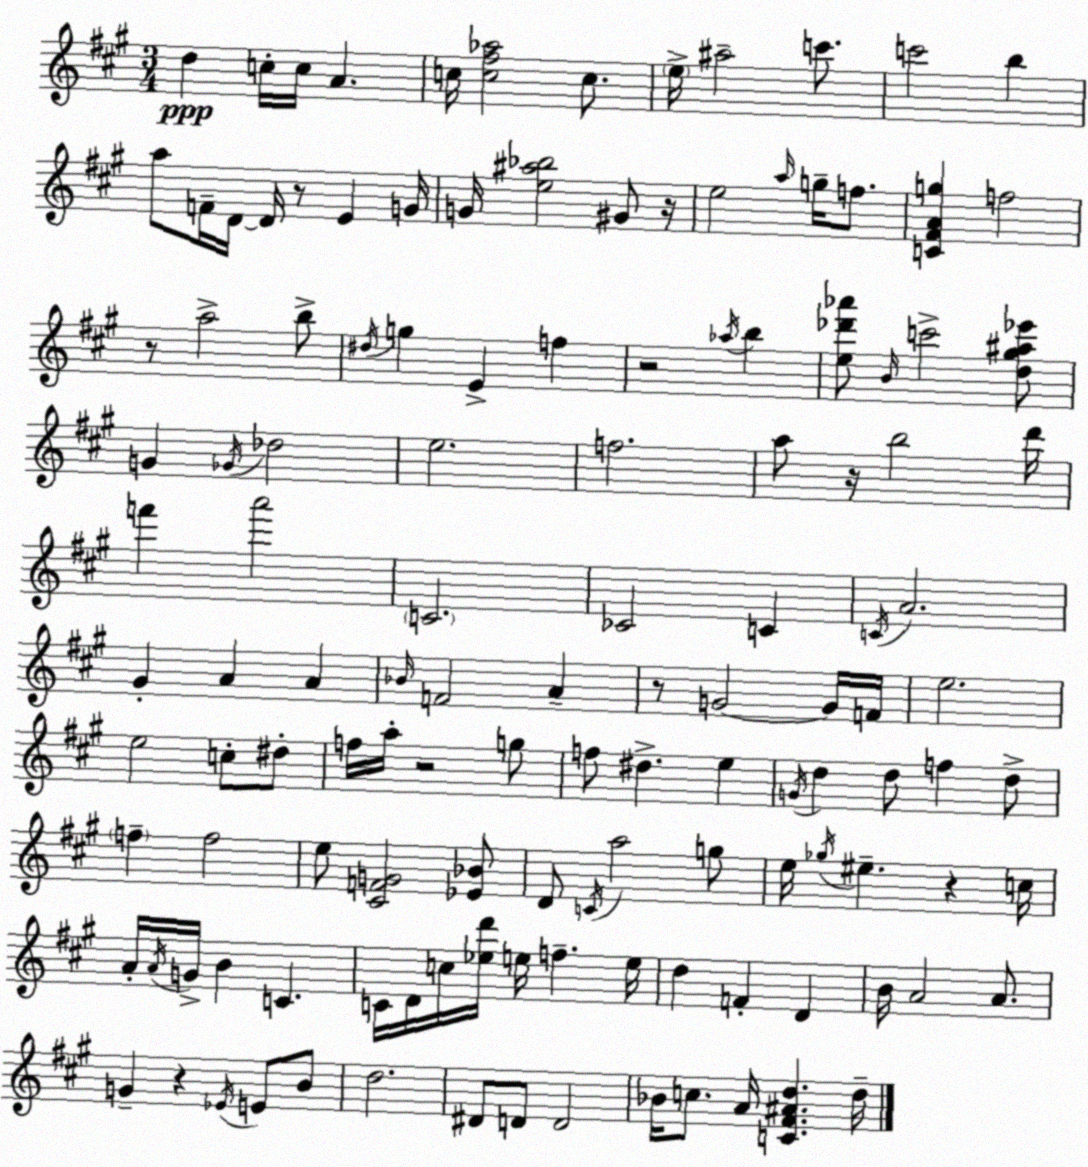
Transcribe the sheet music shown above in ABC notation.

X:1
T:
M:3/4
L:1/8
K:A
!ppp!d2 .=c/2 =c/2 A3 | =c/2 [=cf_a]4 =c3/2 | !accent!e/2 !tenuto!^a4 =c'3/2 | =c'4 b2 |
a !tenuto!=F/2 D/2- D/2 z E2 =G/2 | =G/2 [e^a_b]4 ^G z/2 | e4 {a/2} !tenuto!=g/2 =f3/2 | [=CFA=g]2 =f4 |
z !accent!a4 !accent!b | {/^d/2} =g2 !accent!E2 =f2 | z4 {/_a/2} b2 | [e_d'_a'] {B/2} !accent!=c'4 [=dg^a_e'] |
=G2 {/_G/2} _d4 | e6 | =f6 | a z/2 b4 d'/2 |
=f'2 a'4 | =C6 | _C4 =C2 | {/=C/2} A6 |
.G2 A2 A2 | {_B/2} =F4 !tenuto!A2 | z =G4- =G/2 =F/2 | e6 |
e4 .=c .^d | =f/2 .a/2 z4 =g | =f !accent!^d3 e2 | {/=G/2} d2 d =f2 !accent!d |
!tenuto!=f2 =f4 | e [C=F=G]4 [_E_B] | D {/=C/2} a4 =g | e/2 {/_g/2} !tenuto!^e3 z2 =c/2 |
.A/2 {/A/2} !accent!=G/2 B2 =C3 | =C/2 D/2 =c/2 [_ed']/2 =e/2 !tenuto!=f3 =e/2 | d2 .=F2 D2 | B/2 A4 A3/2 |
!tenuto!=G2 z2 {/_E/2} =E B | d6 | ^D =D =D4 | _B/2 =c3/2 A/2 [=CF^Ad]3 !tenuto!d/2 |]